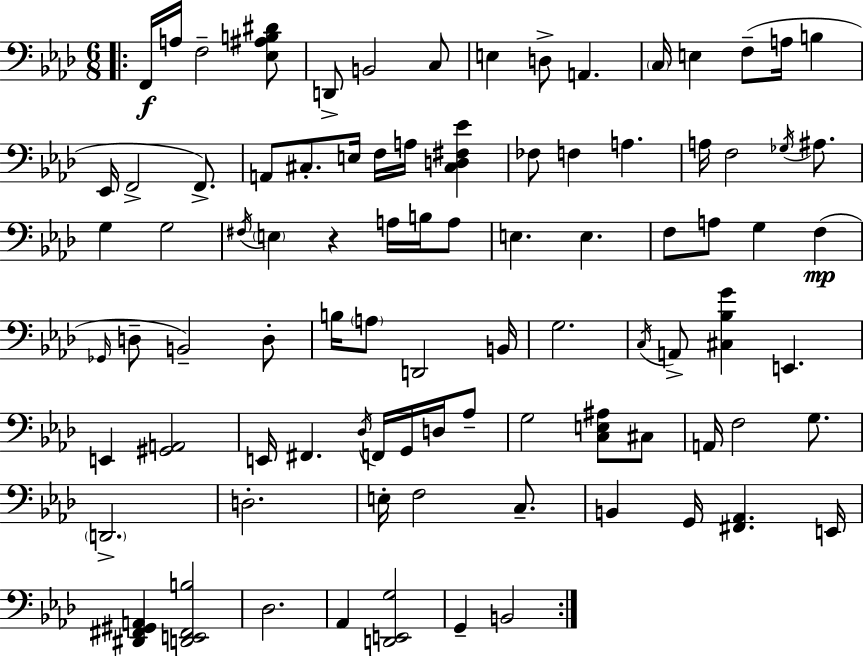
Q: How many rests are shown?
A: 1